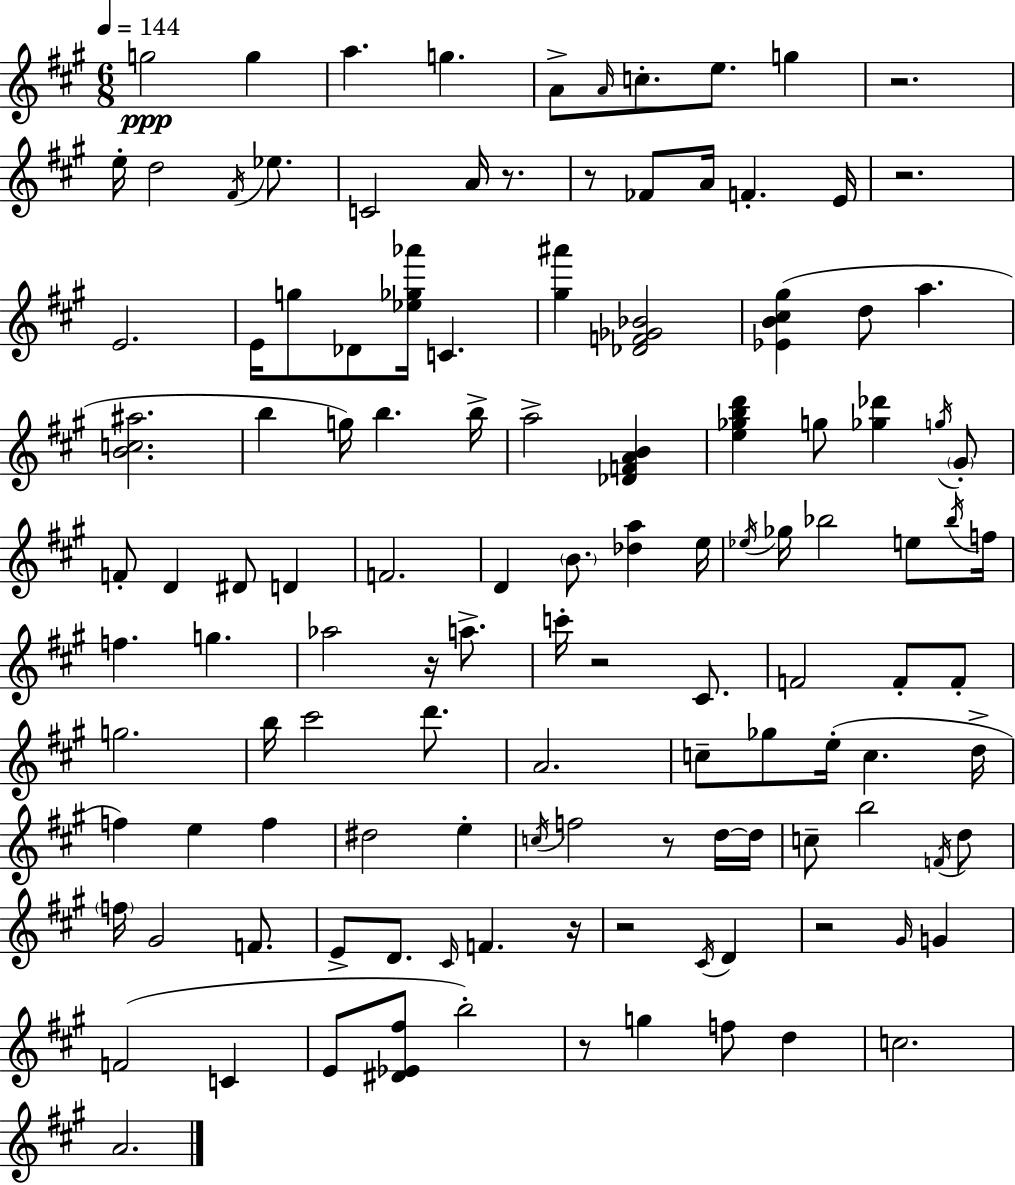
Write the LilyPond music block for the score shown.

{
  \clef treble
  \numericTimeSignature
  \time 6/8
  \key a \major
  \tempo 4 = 144
  g''2\ppp g''4 | a''4. g''4. | a'8-> \grace { a'16 } c''8.-. e''8. g''4 | r2. | \break e''16-. d''2 \acciaccatura { fis'16 } ees''8. | c'2 a'16 r8. | r8 fes'8 a'16 f'4.-. e'16 | r2. | \break e'2. | e'16 g''8 des'8 <ees'' ges'' aes'''>16 c'4. | <gis'' ais'''>4 <des' f' ges' bes'>2 | <ees' b' cis'' gis''>4( d''8 a''4. | \break <b' c'' ais''>2. | b''4 g''16) b''4. b''16-> | a''2-> <des' f' a' b'>4 | <e'' ges'' b'' d'''>4 g''8 <ges'' des'''>4 \acciaccatura { g''16 } \parenthesize gis'8-. | \break f'8-. d'4 dis'8 d'4 | f'2. | d'4 \parenthesize b'8. <des'' a''>4 e''16 | \acciaccatura { ees''16 } ges''16 bes''2 e''8 \acciaccatura { bes''16 } f''16 | \break f''4. g''4. | aes''2 r16 a''8.-> | c'''16-. r2 cis'8. | f'2 f'8-. f'8-. | \break g''2. | b''16 cis'''2 d'''8. | a'2. | c''8-- ges''8 e''16-.( c''4. d''16-> | \break f''4) e''4 f''4 | dis''2 e''4-. | \acciaccatura { c''16 } f''2 r8 d''16~ d''16 | c''8-- b''2 \acciaccatura { f'16 } d''8 | \break \parenthesize f''16 gis'2 f'8. | e'8-> d'8. \grace { cis'16 } f'4. r16 | r2 \acciaccatura { cis'16 } d'4 | r2 \grace { gis'16 } g'4 | \break f'2( c'4 | e'8 <dis' ees' fis''>8 b''2-.) | r8 g''4 f''8 d''4 | c''2. | \break a'2. | \bar "|."
}